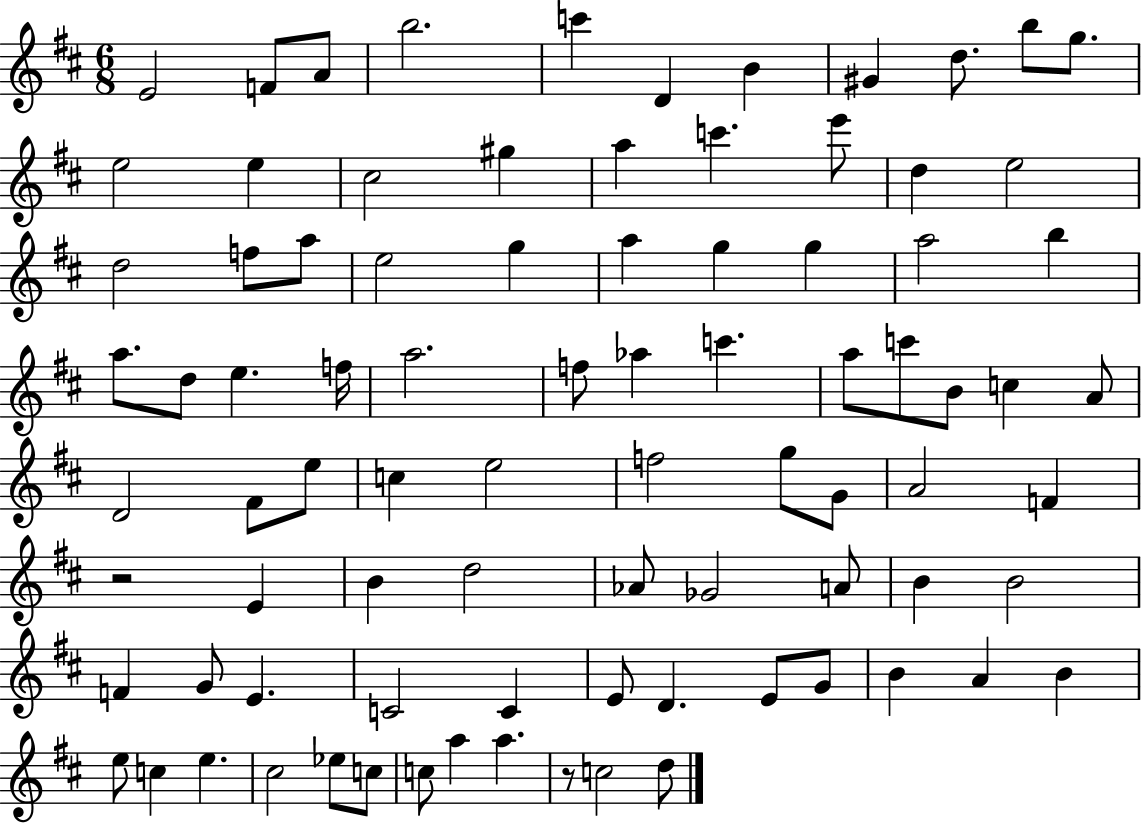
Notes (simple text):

E4/h F4/e A4/e B5/h. C6/q D4/q B4/q G#4/q D5/e. B5/e G5/e. E5/h E5/q C#5/h G#5/q A5/q C6/q. E6/e D5/q E5/h D5/h F5/e A5/e E5/h G5/q A5/q G5/q G5/q A5/h B5/q A5/e. D5/e E5/q. F5/s A5/h. F5/e Ab5/q C6/q. A5/e C6/e B4/e C5/q A4/e D4/h F#4/e E5/e C5/q E5/h F5/h G5/e G4/e A4/h F4/q R/h E4/q B4/q D5/h Ab4/e Gb4/h A4/e B4/q B4/h F4/q G4/e E4/q. C4/h C4/q E4/e D4/q. E4/e G4/e B4/q A4/q B4/q E5/e C5/q E5/q. C#5/h Eb5/e C5/e C5/e A5/q A5/q. R/e C5/h D5/e